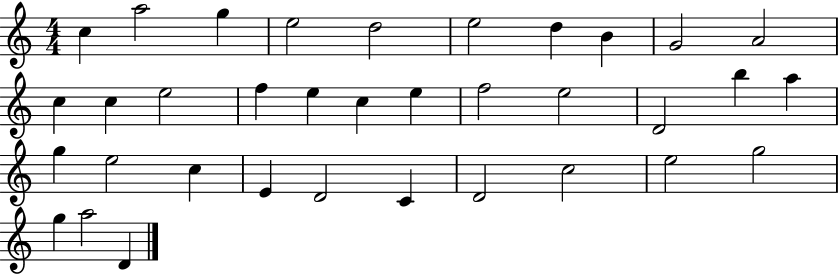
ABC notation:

X:1
T:
M:4/4
L:1/8
K:C
c2 a4 g2 | e4 d4 | e4 d2 B2 | G4 A4 |
c2 c2 e4 | f2 e2 c2 e2 | f4 e4 | D4 b2 a2 |
g2 e4 c2 | E2 D4 C2 | D4 c4 | e4 g4 |
g2 a4 D2 |]